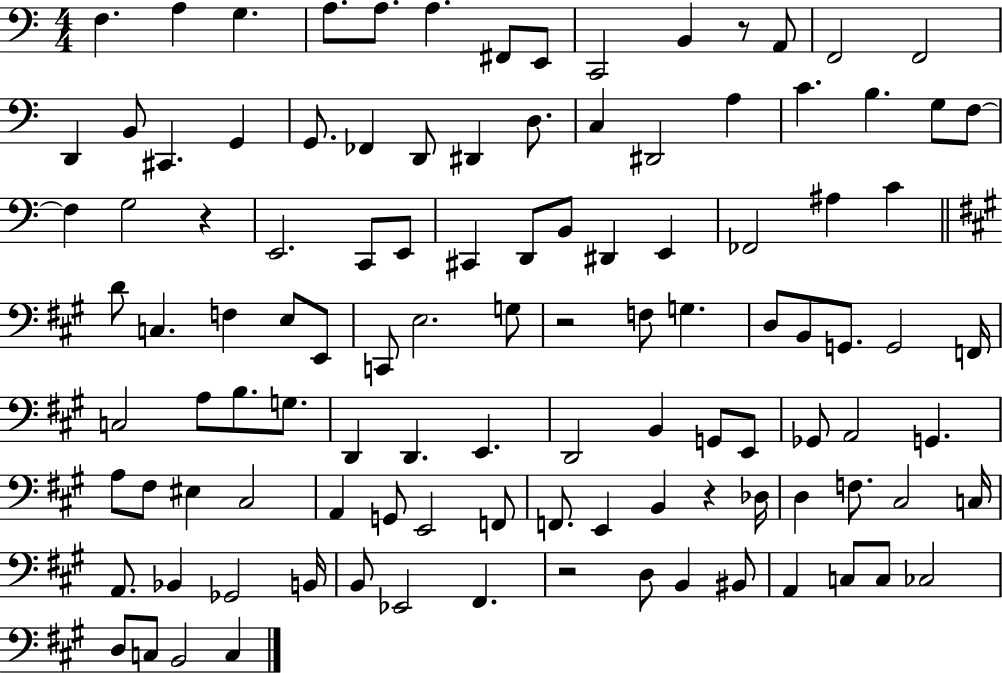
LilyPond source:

{
  \clef bass
  \numericTimeSignature
  \time 4/4
  \key c \major
  f4. a4 g4. | a8. a8. a4. fis,8 e,8 | c,2 b,4 r8 a,8 | f,2 f,2 | \break d,4 b,8 cis,4. g,4 | g,8. fes,4 d,8 dis,4 d8. | c4 dis,2 a4 | c'4. b4. g8 f8~ | \break f4 g2 r4 | e,2. c,8 e,8 | cis,4 d,8 b,8 dis,4 e,4 | fes,2 ais4 c'4 | \break \bar "||" \break \key a \major d'8 c4. f4 e8 e,8 | c,8 e2. g8 | r2 f8 g4. | d8 b,8 g,8. g,2 f,16 | \break c2 a8 b8. g8. | d,4 d,4. e,4. | d,2 b,4 g,8 e,8 | ges,8 a,2 g,4. | \break a8 fis8 eis4 cis2 | a,4 g,8 e,2 f,8 | f,8. e,4 b,4 r4 des16 | d4 f8. cis2 c16 | \break a,8. bes,4 ges,2 b,16 | b,8 ees,2 fis,4. | r2 d8 b,4 bis,8 | a,4 c8 c8 ces2 | \break d8 c8 b,2 c4 | \bar "|."
}